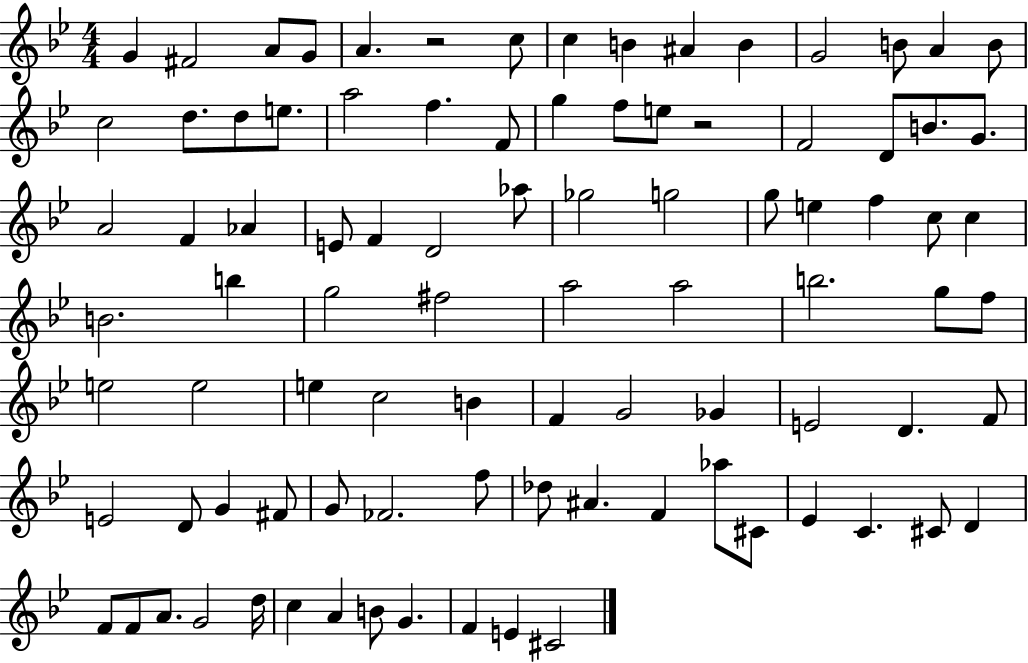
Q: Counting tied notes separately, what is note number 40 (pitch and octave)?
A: F5